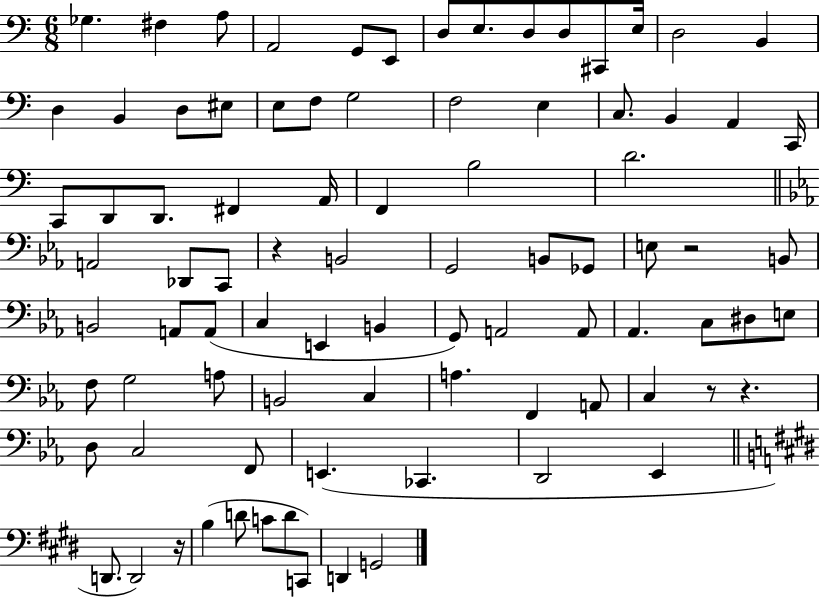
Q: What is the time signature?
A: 6/8